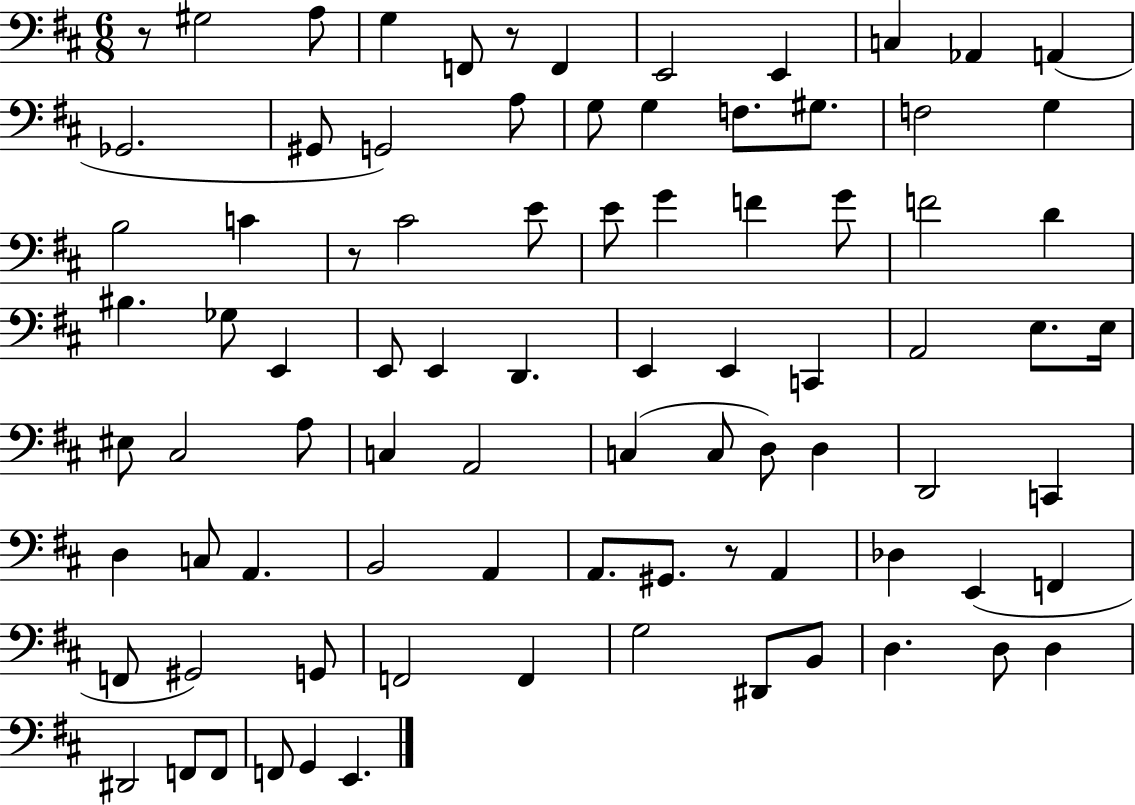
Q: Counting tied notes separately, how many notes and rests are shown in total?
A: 85